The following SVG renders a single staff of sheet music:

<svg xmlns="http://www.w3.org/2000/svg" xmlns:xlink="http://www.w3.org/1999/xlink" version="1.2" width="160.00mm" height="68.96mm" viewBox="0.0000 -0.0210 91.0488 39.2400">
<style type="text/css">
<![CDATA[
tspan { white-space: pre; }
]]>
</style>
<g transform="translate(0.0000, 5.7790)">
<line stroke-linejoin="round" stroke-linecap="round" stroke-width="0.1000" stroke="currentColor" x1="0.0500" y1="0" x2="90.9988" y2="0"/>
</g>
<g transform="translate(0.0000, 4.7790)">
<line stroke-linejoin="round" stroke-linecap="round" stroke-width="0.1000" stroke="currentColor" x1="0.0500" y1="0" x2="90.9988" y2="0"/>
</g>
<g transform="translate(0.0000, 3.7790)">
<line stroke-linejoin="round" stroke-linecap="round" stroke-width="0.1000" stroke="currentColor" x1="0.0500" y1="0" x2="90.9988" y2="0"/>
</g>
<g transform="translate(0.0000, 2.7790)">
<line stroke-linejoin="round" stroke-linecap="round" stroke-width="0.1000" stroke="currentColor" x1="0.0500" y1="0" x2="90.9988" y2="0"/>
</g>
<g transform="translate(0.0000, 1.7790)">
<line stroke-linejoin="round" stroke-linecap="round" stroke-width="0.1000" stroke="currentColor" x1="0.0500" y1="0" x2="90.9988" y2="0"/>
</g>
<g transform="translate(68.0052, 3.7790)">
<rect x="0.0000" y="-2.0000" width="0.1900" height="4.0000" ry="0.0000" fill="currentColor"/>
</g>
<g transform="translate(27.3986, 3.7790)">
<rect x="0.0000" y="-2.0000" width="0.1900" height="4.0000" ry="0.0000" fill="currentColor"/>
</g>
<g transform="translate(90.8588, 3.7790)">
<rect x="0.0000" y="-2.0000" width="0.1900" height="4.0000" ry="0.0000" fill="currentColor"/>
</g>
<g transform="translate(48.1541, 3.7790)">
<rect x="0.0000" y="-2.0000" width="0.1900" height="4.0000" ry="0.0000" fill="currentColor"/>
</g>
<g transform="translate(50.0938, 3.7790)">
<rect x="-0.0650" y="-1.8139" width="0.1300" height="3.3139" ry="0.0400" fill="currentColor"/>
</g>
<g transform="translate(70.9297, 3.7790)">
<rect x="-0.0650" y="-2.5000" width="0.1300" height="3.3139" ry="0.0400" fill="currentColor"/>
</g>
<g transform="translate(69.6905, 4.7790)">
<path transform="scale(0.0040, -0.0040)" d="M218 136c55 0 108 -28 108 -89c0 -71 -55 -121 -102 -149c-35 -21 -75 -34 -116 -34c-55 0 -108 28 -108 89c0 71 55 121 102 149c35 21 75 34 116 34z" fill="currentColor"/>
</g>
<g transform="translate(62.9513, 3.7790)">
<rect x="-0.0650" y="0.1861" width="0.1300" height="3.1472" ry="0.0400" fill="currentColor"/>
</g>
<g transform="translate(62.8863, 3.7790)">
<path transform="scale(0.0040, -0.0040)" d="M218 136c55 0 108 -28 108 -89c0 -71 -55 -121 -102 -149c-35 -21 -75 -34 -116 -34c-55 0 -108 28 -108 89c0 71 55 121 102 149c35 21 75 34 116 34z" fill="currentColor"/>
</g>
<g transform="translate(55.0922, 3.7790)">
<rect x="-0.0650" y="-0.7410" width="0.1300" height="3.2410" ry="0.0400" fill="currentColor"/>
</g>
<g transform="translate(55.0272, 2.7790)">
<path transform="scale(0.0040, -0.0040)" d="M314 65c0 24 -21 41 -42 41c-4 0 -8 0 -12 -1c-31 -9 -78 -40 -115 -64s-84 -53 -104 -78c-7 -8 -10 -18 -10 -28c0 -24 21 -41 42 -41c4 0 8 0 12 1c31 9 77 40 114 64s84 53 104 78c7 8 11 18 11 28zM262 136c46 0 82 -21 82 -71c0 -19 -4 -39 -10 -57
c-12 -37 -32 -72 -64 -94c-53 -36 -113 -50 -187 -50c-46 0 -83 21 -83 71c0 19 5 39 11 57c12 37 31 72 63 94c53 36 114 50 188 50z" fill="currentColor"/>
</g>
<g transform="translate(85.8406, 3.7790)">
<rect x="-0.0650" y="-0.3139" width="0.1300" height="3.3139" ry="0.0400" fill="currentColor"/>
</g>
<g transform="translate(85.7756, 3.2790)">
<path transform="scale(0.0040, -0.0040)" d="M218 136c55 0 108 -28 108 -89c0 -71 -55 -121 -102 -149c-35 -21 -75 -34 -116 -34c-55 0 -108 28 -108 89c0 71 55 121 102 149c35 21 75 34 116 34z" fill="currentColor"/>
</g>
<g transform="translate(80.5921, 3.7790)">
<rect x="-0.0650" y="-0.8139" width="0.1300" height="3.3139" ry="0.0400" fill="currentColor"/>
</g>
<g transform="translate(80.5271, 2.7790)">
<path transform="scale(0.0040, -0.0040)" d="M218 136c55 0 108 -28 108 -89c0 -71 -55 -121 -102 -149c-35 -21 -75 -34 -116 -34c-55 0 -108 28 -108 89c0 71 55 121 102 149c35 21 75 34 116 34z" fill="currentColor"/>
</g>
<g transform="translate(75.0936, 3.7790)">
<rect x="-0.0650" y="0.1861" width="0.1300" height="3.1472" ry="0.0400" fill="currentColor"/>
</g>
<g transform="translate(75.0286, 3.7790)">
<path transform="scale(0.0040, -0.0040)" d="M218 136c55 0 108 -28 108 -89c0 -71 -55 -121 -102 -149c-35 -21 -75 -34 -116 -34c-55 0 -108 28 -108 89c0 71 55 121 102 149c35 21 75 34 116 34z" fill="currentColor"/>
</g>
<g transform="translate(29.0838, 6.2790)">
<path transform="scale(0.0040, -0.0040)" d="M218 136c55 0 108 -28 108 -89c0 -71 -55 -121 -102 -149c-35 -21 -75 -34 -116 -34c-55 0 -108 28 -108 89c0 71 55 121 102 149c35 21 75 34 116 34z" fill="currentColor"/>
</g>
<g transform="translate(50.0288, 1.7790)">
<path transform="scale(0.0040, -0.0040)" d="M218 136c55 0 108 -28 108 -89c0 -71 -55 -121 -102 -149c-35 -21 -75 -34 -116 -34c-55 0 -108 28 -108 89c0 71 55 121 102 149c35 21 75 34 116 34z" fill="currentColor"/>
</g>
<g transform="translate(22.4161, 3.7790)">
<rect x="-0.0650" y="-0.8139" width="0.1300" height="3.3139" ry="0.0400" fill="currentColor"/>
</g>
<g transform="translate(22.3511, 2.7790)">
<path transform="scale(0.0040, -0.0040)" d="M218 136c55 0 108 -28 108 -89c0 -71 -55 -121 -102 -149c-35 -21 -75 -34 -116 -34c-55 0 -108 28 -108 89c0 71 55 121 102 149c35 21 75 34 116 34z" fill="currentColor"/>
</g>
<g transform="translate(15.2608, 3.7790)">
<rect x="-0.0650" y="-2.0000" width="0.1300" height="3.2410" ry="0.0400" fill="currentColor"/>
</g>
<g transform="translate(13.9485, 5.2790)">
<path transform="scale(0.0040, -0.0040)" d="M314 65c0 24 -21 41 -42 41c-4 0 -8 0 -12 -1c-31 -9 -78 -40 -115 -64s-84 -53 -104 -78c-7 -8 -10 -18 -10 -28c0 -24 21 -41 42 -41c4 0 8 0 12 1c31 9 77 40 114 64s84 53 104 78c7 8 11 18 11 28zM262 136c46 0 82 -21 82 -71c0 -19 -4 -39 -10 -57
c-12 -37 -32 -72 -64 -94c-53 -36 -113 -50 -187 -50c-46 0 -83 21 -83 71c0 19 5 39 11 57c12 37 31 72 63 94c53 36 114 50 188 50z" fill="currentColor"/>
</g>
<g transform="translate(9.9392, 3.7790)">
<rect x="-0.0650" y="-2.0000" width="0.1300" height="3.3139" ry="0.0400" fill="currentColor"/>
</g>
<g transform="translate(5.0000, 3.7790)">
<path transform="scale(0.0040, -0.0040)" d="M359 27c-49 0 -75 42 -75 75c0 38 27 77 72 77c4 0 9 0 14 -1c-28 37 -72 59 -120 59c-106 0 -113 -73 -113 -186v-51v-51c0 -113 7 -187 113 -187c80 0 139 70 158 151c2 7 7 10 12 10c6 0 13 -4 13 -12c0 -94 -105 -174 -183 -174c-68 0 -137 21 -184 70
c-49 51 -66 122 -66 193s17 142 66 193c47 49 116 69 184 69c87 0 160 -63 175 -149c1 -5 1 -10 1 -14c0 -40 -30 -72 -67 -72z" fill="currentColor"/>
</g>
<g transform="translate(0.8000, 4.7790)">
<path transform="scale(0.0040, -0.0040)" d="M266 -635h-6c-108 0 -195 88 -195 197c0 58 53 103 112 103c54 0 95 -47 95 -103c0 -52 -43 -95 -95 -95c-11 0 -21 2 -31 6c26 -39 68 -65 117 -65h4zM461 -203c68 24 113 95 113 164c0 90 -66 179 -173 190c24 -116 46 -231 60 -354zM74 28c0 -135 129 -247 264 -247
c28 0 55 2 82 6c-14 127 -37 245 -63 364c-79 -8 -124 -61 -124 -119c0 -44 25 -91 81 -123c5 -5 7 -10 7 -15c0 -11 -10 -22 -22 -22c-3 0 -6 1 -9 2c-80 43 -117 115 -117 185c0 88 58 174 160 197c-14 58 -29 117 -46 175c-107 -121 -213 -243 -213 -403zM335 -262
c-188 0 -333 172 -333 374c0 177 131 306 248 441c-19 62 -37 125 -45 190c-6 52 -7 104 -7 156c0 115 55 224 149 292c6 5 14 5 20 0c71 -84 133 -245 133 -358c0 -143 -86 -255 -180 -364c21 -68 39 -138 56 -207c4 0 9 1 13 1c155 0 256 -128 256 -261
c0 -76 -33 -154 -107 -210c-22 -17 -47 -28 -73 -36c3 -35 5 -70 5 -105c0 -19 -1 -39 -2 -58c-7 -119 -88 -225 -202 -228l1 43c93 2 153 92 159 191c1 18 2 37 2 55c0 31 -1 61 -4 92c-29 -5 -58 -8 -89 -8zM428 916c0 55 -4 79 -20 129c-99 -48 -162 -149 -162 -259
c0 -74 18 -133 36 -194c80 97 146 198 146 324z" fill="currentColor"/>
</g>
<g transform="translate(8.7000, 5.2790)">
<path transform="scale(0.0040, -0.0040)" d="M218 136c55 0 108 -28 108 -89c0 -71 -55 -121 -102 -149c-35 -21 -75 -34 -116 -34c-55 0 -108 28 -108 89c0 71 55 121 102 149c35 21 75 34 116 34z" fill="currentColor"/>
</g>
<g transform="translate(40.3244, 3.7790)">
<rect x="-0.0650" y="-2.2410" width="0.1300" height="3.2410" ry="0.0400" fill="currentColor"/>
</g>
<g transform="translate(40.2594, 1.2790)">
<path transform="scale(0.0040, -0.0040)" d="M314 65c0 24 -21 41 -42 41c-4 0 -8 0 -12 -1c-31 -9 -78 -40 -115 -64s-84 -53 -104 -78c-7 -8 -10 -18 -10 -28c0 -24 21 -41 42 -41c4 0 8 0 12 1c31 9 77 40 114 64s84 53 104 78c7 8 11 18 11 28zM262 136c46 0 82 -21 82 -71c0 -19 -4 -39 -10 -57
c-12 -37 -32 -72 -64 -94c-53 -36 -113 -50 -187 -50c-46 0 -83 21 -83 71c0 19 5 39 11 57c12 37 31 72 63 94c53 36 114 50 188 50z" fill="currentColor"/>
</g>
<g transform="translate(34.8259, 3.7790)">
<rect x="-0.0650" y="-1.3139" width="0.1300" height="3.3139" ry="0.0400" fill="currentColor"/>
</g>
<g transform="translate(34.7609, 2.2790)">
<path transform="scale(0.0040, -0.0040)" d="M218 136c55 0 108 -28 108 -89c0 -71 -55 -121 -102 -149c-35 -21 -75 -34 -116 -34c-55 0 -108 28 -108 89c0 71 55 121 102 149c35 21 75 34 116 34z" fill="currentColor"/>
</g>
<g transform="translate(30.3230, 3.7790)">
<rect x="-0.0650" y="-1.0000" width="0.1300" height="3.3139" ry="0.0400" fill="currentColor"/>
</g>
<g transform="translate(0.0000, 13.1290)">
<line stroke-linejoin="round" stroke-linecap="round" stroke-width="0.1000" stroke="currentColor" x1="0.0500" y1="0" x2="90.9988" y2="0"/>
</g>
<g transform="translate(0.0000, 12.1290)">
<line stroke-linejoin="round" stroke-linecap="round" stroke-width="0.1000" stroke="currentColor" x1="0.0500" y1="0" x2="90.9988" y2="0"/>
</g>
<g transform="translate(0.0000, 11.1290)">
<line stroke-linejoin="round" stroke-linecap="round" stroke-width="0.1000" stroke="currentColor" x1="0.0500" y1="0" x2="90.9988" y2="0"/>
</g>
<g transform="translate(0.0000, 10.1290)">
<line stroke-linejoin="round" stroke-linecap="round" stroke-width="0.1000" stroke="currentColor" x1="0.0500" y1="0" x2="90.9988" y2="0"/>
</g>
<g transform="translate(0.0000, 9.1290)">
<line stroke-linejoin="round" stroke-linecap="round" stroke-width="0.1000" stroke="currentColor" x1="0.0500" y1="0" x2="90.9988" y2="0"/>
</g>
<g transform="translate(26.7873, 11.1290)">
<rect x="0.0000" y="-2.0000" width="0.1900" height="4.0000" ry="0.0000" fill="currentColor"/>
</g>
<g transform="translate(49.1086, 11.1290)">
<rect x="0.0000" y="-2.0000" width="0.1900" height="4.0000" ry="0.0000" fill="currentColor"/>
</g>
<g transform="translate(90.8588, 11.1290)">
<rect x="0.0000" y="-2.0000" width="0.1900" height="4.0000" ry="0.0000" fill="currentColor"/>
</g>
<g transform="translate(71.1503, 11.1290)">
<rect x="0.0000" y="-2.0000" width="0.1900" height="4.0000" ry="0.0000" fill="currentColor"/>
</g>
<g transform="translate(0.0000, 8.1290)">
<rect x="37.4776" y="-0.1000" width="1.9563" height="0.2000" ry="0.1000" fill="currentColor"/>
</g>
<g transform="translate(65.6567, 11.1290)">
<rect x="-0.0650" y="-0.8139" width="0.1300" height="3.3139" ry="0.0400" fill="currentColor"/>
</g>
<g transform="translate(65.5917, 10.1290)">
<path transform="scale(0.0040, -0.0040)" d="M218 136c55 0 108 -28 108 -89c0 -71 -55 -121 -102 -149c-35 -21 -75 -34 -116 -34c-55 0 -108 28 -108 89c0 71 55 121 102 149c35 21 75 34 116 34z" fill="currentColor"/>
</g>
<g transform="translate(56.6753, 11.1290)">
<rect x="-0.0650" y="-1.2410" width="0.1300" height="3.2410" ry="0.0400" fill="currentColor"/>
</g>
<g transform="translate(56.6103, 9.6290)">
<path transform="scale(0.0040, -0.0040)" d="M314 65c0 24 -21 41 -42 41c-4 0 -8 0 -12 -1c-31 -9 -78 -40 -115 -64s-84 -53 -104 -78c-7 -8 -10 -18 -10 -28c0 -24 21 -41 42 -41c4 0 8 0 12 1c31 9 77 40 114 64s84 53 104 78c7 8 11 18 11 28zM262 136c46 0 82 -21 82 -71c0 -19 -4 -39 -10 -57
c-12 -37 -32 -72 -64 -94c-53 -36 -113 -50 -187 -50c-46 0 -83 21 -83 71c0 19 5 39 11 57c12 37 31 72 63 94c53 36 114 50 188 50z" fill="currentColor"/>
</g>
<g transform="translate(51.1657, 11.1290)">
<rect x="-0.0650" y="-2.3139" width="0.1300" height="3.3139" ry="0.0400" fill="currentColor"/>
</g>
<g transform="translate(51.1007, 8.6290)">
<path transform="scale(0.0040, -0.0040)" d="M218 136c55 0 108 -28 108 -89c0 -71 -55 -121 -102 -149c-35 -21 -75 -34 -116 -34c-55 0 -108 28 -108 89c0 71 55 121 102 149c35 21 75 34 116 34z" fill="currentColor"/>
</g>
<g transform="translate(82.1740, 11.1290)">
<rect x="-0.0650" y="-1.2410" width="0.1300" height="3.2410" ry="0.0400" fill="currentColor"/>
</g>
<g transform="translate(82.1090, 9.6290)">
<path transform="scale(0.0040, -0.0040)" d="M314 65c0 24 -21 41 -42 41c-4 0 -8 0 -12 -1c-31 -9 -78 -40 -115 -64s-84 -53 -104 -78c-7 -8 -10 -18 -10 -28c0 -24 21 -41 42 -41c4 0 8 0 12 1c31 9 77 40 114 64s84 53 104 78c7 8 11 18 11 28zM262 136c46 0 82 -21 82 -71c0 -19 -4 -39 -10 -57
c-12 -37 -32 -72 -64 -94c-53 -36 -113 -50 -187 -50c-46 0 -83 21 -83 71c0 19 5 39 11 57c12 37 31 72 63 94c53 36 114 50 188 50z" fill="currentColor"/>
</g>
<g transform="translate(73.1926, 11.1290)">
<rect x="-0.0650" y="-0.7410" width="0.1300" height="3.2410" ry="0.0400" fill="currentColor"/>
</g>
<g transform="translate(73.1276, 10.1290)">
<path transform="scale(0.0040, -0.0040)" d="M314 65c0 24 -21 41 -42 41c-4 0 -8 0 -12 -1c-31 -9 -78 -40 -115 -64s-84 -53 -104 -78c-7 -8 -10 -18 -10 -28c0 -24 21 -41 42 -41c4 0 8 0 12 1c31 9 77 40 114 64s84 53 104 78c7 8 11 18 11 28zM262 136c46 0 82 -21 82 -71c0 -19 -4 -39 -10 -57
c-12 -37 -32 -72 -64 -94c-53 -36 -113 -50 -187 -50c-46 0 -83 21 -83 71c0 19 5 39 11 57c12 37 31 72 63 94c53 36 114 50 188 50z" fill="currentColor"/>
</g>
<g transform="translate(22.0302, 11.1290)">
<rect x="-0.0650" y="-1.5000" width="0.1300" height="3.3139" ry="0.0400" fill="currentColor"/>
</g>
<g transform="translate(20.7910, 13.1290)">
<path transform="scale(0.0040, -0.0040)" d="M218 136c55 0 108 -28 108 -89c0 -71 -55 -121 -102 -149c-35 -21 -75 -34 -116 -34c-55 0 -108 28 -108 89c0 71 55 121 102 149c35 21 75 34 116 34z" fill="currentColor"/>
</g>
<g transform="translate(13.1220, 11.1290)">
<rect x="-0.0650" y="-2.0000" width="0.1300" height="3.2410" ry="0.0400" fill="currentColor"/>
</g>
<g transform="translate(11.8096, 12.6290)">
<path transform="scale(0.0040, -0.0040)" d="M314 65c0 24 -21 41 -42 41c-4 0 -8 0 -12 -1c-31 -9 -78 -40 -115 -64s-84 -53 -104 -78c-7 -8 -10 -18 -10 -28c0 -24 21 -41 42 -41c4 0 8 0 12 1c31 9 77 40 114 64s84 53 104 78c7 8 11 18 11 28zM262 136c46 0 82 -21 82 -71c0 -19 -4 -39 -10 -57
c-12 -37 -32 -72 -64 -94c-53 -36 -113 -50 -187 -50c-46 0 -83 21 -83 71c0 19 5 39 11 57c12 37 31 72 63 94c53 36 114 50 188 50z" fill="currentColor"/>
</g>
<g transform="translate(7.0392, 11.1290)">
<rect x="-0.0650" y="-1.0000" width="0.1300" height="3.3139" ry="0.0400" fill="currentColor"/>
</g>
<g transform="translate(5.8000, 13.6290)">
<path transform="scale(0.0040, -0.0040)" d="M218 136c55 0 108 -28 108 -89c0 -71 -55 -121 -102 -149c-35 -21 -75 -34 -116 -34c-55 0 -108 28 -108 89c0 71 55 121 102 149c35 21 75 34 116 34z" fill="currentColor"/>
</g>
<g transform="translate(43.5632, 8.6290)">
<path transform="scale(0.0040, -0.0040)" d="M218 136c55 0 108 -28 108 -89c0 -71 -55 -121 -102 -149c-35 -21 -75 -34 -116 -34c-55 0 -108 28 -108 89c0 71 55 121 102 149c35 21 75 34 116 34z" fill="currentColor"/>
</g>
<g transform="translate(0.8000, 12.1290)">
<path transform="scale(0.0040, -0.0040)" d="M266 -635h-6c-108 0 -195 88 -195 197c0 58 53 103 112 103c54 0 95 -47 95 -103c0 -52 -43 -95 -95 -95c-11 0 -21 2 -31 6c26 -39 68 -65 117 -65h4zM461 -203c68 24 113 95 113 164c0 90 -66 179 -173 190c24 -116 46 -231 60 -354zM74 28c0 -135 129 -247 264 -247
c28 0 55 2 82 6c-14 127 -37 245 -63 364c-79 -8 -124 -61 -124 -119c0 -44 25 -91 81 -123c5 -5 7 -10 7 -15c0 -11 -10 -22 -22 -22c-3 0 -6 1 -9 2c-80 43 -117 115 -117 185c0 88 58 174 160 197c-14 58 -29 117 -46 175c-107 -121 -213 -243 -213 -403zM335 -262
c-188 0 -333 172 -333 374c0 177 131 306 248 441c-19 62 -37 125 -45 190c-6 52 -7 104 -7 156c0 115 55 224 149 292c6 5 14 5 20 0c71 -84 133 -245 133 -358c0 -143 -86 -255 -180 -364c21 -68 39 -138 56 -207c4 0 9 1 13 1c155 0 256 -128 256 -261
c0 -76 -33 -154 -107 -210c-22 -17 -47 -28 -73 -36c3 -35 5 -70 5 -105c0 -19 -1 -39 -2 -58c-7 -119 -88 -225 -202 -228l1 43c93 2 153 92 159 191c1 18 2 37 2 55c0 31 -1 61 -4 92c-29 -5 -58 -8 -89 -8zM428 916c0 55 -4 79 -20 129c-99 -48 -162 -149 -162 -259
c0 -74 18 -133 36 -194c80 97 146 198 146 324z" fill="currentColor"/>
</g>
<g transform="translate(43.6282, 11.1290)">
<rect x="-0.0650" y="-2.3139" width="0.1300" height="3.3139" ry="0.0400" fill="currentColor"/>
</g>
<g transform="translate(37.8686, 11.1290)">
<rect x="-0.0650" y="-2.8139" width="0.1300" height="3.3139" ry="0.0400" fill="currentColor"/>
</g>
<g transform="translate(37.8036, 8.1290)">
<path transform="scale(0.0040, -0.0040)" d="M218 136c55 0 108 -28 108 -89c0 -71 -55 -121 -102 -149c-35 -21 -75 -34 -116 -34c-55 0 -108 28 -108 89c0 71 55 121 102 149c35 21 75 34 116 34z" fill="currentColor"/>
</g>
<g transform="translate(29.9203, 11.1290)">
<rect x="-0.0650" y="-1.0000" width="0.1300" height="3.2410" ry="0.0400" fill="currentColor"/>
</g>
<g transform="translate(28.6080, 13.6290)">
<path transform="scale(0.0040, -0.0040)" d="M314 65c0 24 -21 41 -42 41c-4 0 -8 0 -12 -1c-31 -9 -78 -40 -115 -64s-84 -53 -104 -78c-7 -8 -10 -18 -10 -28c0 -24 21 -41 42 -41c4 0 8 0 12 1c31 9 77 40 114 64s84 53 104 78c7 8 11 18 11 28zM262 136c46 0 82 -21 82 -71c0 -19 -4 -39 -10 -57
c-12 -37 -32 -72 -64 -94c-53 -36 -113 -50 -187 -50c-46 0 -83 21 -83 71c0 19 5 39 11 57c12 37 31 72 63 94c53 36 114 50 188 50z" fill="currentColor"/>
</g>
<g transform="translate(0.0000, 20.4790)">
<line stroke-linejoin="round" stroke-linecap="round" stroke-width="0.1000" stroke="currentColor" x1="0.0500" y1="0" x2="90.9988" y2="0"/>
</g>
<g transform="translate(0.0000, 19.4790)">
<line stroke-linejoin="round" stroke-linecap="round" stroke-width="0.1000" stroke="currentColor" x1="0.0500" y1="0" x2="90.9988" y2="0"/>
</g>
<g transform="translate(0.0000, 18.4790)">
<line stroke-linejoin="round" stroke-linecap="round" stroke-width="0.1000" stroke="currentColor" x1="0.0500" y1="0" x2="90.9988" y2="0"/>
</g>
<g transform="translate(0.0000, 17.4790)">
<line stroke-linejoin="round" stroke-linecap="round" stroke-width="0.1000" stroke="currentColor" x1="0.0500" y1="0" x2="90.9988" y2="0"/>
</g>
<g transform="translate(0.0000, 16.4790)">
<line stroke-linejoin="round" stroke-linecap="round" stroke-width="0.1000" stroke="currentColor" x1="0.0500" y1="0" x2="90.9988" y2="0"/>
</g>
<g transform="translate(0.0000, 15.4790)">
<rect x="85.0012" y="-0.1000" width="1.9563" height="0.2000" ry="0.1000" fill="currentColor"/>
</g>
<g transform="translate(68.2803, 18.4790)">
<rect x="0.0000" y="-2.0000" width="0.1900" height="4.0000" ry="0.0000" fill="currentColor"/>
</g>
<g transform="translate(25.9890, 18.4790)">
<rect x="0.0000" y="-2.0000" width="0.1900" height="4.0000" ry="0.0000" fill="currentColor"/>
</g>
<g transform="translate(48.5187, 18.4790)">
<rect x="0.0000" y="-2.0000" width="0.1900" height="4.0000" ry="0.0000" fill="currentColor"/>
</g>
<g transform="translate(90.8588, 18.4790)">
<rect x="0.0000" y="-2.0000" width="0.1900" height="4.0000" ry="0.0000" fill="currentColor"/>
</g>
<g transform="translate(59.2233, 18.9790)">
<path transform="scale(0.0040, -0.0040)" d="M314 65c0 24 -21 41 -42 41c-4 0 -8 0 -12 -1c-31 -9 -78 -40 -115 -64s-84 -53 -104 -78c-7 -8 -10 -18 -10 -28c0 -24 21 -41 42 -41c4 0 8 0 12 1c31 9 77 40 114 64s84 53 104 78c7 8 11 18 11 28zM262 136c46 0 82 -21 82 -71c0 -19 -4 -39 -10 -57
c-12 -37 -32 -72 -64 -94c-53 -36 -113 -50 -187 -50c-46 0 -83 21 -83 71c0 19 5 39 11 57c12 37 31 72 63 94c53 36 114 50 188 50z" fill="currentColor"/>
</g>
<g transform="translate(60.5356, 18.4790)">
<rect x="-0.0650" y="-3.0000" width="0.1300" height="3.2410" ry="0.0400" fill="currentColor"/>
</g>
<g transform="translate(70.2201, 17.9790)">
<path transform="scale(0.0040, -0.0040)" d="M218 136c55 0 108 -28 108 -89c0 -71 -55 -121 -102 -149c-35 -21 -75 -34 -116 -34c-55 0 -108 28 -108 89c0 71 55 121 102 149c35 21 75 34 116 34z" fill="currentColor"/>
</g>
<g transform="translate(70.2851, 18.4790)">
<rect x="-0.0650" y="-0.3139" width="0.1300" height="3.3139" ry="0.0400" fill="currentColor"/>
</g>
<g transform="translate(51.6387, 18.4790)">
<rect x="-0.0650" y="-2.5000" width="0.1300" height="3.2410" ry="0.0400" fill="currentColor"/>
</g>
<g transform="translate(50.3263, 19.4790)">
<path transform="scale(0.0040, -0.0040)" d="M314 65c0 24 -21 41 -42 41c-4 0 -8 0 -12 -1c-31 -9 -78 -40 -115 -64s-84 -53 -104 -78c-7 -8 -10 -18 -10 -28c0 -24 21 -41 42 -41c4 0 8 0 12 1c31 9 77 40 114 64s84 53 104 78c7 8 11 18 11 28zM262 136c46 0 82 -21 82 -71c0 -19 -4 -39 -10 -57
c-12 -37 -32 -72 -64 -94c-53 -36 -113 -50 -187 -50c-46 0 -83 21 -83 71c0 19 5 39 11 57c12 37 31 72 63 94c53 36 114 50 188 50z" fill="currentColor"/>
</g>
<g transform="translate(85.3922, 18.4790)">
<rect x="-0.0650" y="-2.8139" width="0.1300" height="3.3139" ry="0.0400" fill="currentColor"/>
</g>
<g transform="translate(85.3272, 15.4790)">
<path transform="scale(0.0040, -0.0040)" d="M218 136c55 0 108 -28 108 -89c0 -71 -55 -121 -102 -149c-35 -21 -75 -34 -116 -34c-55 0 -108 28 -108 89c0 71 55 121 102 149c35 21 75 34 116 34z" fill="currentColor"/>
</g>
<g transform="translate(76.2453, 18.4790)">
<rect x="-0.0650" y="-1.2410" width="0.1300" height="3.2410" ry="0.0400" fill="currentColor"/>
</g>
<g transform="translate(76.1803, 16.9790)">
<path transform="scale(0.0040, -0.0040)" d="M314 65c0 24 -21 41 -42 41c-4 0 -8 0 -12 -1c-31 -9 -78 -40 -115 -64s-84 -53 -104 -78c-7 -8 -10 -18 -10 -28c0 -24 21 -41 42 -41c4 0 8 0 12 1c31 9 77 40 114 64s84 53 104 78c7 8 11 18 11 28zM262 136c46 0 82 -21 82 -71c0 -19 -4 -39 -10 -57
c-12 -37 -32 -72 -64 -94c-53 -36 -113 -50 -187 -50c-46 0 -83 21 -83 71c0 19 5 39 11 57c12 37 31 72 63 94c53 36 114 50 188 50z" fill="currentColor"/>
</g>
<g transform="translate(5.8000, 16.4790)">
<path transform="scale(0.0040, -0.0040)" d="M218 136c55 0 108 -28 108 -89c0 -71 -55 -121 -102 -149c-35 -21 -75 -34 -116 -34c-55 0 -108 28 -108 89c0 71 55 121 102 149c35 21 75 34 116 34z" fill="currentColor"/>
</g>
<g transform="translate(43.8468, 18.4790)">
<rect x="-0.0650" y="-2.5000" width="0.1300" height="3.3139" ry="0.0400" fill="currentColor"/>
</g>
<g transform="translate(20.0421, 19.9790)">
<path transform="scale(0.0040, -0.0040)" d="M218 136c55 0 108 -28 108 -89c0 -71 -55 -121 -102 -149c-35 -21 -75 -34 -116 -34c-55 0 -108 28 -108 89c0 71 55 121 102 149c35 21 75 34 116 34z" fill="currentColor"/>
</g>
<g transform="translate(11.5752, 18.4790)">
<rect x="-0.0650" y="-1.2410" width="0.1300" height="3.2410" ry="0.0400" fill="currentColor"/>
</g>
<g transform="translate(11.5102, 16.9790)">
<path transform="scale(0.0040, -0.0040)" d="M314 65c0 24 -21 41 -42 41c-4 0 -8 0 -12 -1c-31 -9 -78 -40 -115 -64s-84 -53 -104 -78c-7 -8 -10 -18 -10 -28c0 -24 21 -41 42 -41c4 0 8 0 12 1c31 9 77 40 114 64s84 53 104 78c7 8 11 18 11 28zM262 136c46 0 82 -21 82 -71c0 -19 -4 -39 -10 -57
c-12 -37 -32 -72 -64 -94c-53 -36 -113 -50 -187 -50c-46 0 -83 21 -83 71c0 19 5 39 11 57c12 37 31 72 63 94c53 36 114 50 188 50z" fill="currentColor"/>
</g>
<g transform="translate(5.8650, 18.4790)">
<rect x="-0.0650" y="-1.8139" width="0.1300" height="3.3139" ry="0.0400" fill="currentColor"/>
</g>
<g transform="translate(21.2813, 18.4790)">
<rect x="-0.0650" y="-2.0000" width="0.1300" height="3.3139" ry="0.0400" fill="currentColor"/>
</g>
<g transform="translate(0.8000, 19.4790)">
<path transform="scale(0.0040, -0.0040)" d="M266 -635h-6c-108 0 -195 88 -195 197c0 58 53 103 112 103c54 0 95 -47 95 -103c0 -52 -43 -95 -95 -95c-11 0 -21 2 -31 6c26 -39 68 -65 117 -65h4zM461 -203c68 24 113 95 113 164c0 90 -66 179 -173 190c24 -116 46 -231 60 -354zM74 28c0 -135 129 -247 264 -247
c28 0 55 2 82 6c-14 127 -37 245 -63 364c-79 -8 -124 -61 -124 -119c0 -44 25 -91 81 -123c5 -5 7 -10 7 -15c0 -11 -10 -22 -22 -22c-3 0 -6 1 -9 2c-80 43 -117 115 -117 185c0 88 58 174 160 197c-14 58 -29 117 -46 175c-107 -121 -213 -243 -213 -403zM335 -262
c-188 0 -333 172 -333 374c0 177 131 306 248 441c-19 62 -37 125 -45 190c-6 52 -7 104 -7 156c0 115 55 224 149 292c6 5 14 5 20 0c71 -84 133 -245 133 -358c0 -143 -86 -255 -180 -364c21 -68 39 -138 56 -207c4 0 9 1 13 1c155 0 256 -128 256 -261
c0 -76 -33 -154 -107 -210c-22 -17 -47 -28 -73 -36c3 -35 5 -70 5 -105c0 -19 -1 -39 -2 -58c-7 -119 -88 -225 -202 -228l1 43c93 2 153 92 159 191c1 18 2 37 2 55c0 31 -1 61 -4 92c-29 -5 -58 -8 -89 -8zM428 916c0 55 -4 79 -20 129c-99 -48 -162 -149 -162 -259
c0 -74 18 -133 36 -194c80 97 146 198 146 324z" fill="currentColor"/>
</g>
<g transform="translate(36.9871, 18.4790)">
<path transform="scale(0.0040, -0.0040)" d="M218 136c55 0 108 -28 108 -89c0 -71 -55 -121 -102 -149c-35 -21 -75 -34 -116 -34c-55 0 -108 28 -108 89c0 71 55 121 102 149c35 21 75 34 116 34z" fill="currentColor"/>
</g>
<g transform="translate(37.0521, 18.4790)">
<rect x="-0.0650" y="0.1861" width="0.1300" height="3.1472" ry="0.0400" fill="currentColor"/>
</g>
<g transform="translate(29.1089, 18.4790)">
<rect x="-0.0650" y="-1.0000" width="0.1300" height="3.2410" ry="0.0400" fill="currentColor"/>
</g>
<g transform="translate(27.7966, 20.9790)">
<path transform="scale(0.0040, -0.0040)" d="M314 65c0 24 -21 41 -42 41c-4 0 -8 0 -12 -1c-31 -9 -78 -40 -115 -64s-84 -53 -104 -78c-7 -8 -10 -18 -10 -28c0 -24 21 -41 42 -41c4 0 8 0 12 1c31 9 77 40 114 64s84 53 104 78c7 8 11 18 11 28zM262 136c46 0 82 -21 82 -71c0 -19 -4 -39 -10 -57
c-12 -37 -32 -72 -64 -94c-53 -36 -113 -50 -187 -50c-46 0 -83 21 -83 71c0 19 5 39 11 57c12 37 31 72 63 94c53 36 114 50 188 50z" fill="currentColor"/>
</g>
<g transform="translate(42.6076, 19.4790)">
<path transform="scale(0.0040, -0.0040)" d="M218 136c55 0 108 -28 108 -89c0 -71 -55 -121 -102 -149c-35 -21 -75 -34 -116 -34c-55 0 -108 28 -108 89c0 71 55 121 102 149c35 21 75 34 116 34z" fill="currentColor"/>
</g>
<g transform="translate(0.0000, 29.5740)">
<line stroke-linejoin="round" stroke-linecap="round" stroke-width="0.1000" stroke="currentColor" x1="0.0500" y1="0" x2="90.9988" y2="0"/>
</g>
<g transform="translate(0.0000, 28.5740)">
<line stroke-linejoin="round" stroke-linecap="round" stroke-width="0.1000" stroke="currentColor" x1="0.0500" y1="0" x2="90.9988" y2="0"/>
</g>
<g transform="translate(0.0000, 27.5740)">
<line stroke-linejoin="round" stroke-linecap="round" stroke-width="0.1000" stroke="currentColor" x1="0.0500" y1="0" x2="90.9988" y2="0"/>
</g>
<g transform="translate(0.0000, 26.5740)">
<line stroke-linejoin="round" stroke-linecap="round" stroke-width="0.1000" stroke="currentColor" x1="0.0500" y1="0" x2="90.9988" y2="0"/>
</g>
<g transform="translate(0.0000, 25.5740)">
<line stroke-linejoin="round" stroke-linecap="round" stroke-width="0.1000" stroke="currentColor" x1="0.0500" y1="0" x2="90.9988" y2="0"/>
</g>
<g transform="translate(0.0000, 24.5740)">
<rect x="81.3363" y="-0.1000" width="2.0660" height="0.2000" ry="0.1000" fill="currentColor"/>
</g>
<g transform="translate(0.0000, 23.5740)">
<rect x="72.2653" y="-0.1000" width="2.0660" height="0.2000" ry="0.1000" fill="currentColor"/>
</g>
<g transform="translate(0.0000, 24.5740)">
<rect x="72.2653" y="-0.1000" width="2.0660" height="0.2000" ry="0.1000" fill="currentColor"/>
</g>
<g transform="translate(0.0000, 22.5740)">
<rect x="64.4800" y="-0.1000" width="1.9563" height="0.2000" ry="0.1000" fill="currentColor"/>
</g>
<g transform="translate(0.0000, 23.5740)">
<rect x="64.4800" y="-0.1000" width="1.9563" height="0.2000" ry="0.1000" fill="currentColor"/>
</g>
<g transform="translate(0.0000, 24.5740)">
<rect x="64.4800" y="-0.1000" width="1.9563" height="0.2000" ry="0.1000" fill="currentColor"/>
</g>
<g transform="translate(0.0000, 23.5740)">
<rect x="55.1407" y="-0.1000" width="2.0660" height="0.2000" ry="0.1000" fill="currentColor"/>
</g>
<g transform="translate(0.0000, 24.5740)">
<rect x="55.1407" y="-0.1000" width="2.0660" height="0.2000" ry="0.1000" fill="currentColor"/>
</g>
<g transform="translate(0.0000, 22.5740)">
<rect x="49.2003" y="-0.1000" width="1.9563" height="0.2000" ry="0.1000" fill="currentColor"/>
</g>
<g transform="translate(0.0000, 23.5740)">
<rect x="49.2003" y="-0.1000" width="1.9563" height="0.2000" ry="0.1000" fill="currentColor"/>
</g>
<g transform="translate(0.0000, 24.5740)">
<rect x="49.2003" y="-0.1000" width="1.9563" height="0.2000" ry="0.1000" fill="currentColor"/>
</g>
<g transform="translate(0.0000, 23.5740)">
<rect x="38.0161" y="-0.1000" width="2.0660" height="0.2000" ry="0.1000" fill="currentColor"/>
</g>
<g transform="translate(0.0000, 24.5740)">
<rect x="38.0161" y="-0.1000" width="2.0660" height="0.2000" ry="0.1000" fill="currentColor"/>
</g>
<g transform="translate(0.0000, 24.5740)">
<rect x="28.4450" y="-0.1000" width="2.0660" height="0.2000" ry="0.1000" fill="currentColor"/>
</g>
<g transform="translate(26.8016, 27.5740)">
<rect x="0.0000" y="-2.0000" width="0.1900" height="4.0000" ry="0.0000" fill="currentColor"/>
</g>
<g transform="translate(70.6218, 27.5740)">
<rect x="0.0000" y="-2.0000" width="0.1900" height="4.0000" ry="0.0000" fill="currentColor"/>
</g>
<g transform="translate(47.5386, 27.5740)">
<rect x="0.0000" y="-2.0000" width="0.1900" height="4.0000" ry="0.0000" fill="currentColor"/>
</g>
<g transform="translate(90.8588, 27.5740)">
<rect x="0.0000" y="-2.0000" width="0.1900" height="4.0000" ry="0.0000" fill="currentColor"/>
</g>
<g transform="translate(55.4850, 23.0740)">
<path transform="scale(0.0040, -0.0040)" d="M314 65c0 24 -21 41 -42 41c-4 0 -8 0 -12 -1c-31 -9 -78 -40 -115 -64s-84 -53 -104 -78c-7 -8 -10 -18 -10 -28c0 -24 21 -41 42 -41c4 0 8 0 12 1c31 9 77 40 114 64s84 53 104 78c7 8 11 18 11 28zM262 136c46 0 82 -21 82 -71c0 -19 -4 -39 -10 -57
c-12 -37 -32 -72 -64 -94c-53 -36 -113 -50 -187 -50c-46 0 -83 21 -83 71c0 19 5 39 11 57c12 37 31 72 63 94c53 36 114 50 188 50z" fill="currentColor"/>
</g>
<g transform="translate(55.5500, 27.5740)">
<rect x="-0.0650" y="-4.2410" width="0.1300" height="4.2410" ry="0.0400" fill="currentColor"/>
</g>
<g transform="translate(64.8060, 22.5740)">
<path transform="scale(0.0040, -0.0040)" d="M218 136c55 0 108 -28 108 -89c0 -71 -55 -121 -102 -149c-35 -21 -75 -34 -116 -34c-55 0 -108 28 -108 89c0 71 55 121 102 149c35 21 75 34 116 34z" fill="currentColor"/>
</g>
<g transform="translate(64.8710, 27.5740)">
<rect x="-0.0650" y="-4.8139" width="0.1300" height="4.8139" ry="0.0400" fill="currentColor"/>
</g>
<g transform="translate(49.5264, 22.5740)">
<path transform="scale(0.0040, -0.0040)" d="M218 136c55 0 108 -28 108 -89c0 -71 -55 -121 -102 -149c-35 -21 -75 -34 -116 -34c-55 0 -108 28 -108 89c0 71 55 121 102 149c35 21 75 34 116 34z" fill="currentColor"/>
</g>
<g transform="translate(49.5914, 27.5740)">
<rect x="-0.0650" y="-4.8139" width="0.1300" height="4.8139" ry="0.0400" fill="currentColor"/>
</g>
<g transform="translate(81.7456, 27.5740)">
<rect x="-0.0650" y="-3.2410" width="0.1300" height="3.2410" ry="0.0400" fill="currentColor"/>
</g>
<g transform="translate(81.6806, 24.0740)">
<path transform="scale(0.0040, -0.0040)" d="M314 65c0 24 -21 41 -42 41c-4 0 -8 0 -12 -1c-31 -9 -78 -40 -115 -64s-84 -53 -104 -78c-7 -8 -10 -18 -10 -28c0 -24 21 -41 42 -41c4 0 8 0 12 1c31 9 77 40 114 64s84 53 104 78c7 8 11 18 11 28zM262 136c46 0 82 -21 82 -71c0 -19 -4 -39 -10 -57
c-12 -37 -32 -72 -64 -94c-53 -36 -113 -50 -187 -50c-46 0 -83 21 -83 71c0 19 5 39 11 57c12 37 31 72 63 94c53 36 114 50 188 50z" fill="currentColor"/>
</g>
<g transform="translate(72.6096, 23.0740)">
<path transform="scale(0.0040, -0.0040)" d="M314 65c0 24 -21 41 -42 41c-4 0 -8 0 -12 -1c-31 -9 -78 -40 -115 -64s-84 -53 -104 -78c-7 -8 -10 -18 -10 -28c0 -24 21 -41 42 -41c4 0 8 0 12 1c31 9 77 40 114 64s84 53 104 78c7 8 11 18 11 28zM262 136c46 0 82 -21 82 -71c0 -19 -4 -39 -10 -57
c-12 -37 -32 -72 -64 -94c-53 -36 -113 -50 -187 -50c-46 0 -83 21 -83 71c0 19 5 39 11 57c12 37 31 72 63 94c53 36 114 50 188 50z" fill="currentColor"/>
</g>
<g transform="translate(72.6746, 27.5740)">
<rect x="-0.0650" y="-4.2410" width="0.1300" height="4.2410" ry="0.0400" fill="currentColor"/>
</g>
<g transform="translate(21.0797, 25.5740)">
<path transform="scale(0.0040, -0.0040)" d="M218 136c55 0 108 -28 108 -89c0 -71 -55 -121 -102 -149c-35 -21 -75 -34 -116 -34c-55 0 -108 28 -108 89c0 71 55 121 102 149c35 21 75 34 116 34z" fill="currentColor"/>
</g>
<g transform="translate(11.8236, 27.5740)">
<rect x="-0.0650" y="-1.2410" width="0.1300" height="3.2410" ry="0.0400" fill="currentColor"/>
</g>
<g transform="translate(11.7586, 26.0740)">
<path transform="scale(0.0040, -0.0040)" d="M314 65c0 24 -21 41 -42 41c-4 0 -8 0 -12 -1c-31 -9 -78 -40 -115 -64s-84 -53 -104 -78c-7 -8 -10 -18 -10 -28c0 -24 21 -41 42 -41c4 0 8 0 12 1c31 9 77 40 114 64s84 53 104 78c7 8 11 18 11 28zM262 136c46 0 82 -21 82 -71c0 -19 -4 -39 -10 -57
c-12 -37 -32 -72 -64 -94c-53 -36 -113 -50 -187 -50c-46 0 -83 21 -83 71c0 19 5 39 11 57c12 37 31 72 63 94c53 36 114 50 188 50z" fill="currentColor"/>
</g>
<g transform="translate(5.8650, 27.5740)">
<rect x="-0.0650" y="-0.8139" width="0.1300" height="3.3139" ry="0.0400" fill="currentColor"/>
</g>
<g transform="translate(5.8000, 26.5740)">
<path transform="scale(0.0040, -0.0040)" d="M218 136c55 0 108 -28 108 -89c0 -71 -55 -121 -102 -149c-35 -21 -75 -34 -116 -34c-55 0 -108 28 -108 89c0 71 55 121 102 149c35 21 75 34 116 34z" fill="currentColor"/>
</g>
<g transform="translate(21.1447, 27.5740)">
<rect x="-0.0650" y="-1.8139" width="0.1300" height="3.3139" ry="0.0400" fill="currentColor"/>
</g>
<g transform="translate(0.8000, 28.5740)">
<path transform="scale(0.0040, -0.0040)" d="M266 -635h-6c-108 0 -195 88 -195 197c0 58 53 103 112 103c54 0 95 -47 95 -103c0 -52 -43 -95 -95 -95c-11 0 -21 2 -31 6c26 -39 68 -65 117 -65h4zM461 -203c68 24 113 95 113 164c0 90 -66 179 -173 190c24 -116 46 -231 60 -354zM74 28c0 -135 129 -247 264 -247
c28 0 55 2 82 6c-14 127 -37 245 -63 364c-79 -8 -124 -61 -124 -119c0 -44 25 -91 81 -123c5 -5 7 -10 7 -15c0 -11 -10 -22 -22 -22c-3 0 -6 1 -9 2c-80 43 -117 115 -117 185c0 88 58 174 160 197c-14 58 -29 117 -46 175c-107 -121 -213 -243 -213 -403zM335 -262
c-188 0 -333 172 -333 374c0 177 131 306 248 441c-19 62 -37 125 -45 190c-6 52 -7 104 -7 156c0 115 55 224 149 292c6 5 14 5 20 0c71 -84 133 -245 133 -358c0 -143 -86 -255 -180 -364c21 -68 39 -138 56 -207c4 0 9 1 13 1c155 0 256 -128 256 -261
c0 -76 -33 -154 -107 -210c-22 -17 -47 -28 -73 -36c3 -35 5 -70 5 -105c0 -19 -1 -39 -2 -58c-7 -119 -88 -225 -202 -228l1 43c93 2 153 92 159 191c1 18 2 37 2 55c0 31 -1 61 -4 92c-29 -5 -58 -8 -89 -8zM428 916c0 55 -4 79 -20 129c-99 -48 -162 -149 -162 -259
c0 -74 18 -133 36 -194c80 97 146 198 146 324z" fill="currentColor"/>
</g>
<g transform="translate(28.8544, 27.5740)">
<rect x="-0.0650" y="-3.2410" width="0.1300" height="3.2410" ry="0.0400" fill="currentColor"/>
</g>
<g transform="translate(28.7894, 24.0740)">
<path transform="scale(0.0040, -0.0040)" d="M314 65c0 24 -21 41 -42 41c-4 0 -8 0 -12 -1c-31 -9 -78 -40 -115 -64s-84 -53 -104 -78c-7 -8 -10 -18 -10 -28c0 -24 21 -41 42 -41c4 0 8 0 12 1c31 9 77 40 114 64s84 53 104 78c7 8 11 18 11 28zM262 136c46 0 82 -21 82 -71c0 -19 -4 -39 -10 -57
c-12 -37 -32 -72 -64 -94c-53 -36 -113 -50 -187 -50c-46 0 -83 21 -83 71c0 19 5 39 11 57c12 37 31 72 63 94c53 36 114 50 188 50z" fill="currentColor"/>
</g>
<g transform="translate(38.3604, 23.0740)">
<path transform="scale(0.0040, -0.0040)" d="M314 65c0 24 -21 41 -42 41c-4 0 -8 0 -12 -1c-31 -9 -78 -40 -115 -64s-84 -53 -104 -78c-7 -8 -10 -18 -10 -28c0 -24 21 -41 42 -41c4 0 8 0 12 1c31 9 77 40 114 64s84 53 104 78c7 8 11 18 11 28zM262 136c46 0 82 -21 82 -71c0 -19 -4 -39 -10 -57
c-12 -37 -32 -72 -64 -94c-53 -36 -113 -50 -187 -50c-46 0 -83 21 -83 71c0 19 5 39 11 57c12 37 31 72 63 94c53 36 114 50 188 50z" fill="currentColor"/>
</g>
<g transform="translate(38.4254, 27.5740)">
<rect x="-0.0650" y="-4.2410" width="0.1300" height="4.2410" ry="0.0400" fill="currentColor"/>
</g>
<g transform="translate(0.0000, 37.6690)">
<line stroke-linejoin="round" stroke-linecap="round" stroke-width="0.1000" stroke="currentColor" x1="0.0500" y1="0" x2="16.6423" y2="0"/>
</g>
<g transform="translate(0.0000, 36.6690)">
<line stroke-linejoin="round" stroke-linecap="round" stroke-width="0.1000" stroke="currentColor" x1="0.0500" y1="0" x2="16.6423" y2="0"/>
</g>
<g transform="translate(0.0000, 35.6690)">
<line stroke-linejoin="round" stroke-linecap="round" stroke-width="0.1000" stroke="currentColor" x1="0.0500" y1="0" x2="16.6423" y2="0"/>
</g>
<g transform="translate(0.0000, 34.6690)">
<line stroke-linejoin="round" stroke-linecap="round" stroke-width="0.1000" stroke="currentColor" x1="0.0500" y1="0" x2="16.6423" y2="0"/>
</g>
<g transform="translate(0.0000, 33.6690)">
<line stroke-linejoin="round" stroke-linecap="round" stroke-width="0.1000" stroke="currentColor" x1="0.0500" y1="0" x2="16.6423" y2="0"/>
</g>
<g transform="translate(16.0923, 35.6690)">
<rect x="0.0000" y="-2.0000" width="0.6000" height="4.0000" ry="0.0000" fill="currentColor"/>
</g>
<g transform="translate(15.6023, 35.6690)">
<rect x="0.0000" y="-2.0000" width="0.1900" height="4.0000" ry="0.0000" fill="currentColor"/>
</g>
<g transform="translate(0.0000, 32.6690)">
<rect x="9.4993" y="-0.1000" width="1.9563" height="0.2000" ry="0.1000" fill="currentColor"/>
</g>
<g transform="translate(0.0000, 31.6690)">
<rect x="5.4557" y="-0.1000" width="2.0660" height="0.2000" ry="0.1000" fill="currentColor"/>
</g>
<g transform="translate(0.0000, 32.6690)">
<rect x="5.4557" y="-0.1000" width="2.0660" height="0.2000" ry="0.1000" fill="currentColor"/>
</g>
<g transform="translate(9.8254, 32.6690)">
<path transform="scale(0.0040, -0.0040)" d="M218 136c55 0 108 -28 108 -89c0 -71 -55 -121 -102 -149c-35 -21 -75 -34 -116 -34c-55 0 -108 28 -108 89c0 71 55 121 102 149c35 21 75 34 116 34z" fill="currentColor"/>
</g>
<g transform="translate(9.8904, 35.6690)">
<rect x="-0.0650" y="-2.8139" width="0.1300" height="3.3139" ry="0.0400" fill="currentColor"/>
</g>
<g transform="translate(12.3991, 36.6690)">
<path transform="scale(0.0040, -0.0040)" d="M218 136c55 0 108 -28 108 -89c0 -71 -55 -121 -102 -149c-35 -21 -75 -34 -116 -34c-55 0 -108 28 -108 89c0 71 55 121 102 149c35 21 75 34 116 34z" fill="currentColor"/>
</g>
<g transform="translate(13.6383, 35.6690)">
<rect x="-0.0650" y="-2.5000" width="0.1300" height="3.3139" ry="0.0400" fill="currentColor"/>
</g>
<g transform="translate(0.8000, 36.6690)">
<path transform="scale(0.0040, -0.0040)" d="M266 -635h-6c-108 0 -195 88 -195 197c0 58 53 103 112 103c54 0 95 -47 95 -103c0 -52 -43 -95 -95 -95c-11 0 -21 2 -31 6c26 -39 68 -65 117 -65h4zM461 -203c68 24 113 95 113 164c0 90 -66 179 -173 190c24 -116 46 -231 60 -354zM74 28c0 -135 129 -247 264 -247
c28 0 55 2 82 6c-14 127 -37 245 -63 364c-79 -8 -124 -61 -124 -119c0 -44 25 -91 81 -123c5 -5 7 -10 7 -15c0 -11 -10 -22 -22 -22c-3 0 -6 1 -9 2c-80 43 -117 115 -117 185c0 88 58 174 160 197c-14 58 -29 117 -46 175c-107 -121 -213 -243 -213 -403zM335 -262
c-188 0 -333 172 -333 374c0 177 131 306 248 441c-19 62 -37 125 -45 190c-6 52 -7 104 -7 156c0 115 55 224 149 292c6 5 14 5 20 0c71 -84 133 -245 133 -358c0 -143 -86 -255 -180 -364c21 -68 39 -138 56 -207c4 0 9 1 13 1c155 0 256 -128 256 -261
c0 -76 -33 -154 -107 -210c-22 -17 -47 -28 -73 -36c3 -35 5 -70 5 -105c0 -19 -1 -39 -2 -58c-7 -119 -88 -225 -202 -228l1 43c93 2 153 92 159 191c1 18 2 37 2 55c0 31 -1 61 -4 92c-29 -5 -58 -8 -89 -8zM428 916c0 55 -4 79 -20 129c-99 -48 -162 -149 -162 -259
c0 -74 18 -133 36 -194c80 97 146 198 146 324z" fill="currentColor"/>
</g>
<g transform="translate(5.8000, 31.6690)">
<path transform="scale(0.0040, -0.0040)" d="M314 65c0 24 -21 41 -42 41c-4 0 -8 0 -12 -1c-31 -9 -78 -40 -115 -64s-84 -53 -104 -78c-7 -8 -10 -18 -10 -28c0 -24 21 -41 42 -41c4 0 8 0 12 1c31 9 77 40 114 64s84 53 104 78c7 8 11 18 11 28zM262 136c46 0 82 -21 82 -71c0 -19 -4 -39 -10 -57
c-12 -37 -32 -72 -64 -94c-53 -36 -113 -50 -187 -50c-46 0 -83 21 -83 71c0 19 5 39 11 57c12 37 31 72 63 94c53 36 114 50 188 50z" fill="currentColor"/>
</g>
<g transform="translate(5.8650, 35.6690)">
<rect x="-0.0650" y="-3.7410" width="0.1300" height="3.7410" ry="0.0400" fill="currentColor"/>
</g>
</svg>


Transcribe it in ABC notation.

X:1
T:
M:C
L:1/8
K:C
F2 F4 d2 | D2 e2 g4 | f2 d4 B2 | G2 B2 d2 c2 |
D2 F4 E2 | D4 a2 g2 | g2 e4 d2 | d4 e4 |
f2 e4 F2 | D4 B2 G2 | G4 A4 | c2 e4 a2 |
d2 e4 f2 | b4 d'4 | e'2 d'4 e'2 | d'4 b4 |
c'4 a2 G2 |]